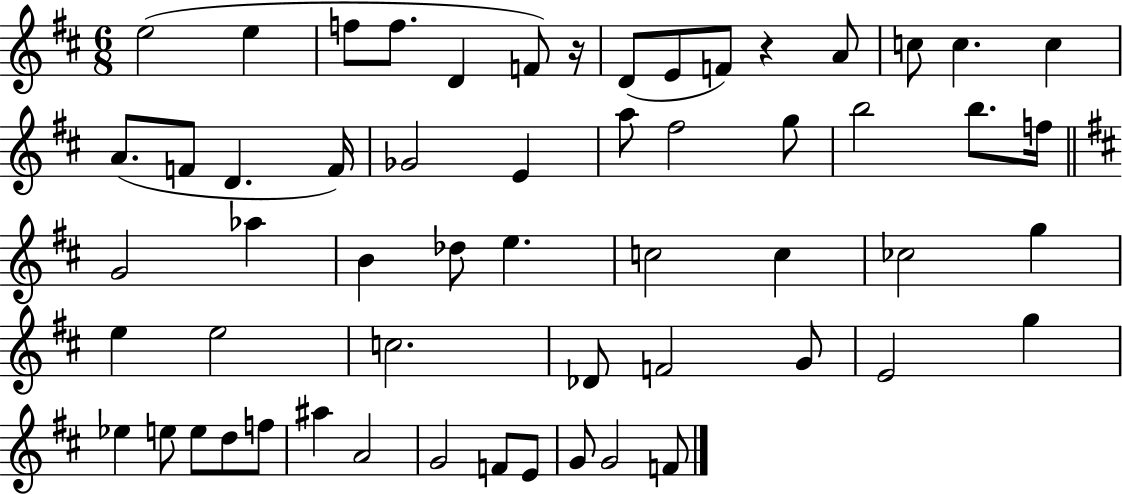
{
  \clef treble
  \numericTimeSignature
  \time 6/8
  \key d \major
  e''2( e''4 | f''8 f''8. d'4 f'8) r16 | d'8( e'8 f'8) r4 a'8 | c''8 c''4. c''4 | \break a'8.( f'8 d'4. f'16) | ges'2 e'4 | a''8 fis''2 g''8 | b''2 b''8. f''16 | \break \bar "||" \break \key d \major g'2 aes''4 | b'4 des''8 e''4. | c''2 c''4 | ces''2 g''4 | \break e''4 e''2 | c''2. | des'8 f'2 g'8 | e'2 g''4 | \break ees''4 e''8 e''8 d''8 f''8 | ais''4 a'2 | g'2 f'8 e'8 | g'8 g'2 f'8 | \break \bar "|."
}